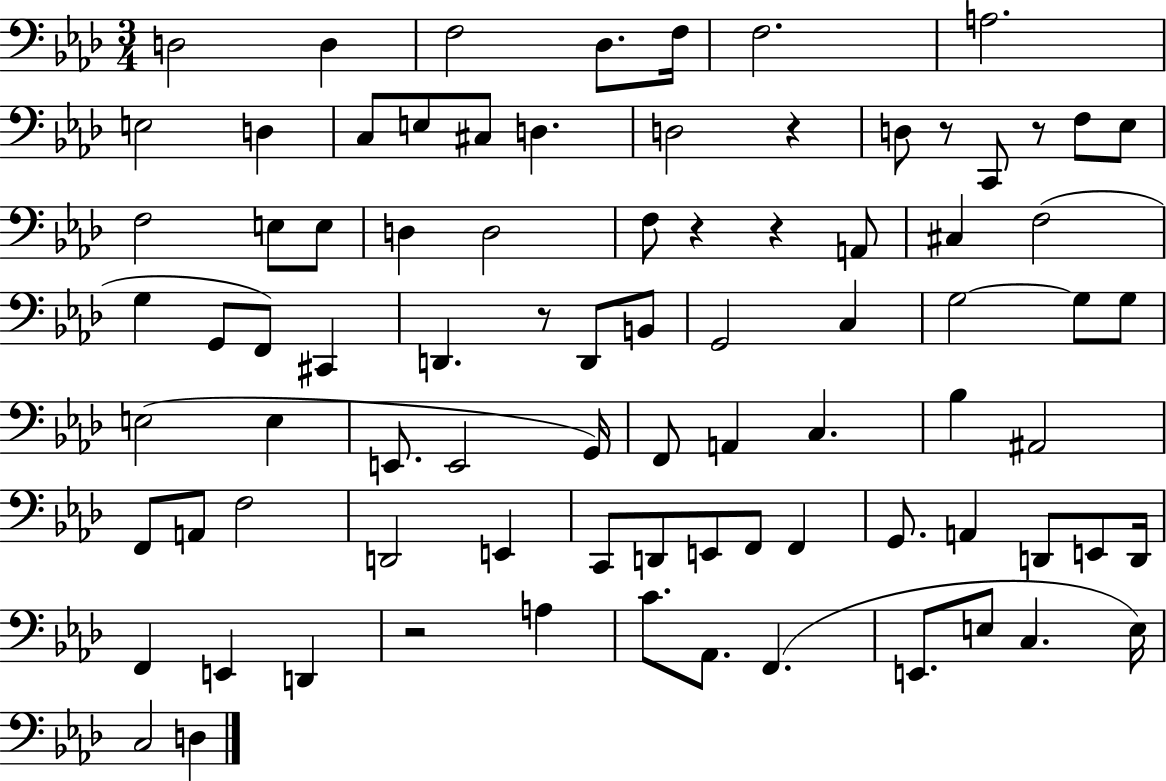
D3/h D3/q F3/h Db3/e. F3/s F3/h. A3/h. E3/h D3/q C3/e E3/e C#3/e D3/q. D3/h R/q D3/e R/e C2/e R/e F3/e Eb3/e F3/h E3/e E3/e D3/q D3/h F3/e R/q R/q A2/e C#3/q F3/h G3/q G2/e F2/e C#2/q D2/q. R/e D2/e B2/e G2/h C3/q G3/h G3/e G3/e E3/h E3/q E2/e. E2/h G2/s F2/e A2/q C3/q. Bb3/q A#2/h F2/e A2/e F3/h D2/h E2/q C2/e D2/e E2/e F2/e F2/q G2/e. A2/q D2/e E2/e D2/s F2/q E2/q D2/q R/h A3/q C4/e. Ab2/e. F2/q. E2/e. E3/e C3/q. E3/s C3/h D3/q